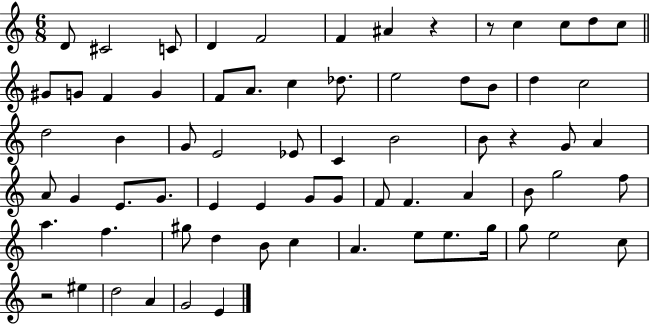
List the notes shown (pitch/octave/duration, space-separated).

D4/e C#4/h C4/e D4/q F4/h F4/q A#4/q R/q R/e C5/q C5/e D5/e C5/e G#4/e G4/e F4/q G4/q F4/e A4/e. C5/q Db5/e. E5/h D5/e B4/e D5/q C5/h D5/h B4/q G4/e E4/h Eb4/e C4/q B4/h B4/e R/q G4/e A4/q A4/e G4/q E4/e. G4/e. E4/q E4/q G4/e G4/e F4/e F4/q. A4/q B4/e G5/h F5/e A5/q. F5/q. G#5/e D5/q B4/e C5/q A4/q. E5/e E5/e. G5/s G5/e E5/h C5/e R/h E#5/q D5/h A4/q G4/h E4/q